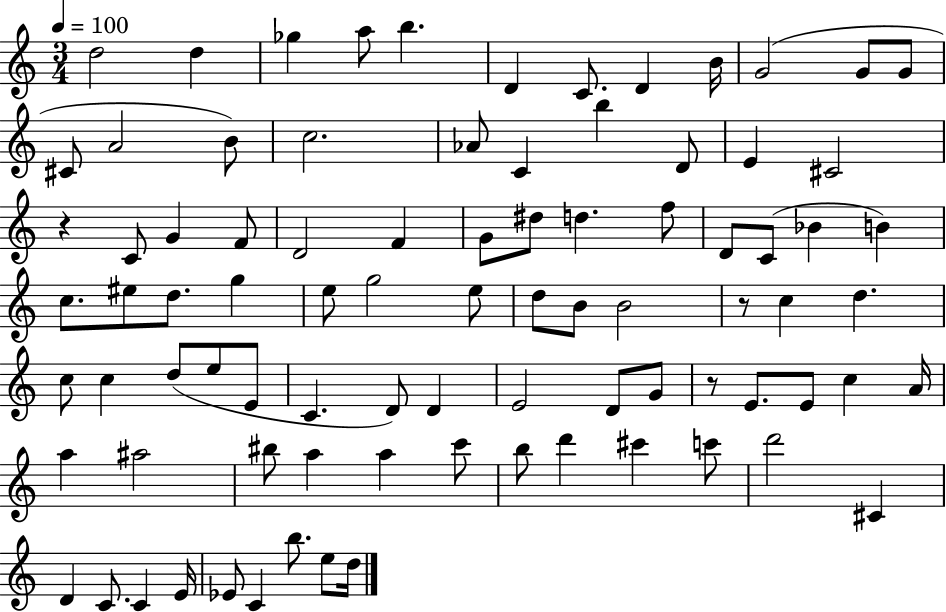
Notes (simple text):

D5/h D5/q Gb5/q A5/e B5/q. D4/q C4/e. D4/q B4/s G4/h G4/e G4/e C#4/e A4/h B4/e C5/h. Ab4/e C4/q B5/q D4/e E4/q C#4/h R/q C4/e G4/q F4/e D4/h F4/q G4/e D#5/e D5/q. F5/e D4/e C4/e Bb4/q B4/q C5/e. E#5/e D5/e. G5/q E5/e G5/h E5/e D5/e B4/e B4/h R/e C5/q D5/q. C5/e C5/q D5/e E5/e E4/e C4/q. D4/e D4/q E4/h D4/e G4/e R/e E4/e. E4/e C5/q A4/s A5/q A#5/h B#5/e A5/q A5/q C6/e B5/e D6/q C#6/q C6/e D6/h C#4/q D4/q C4/e. C4/q E4/s Eb4/e C4/q B5/e. E5/e D5/s